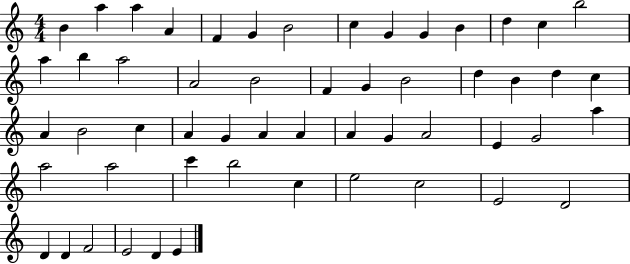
{
  \clef treble
  \numericTimeSignature
  \time 4/4
  \key c \major
  b'4 a''4 a''4 a'4 | f'4 g'4 b'2 | c''4 g'4 g'4 b'4 | d''4 c''4 b''2 | \break a''4 b''4 a''2 | a'2 b'2 | f'4 g'4 b'2 | d''4 b'4 d''4 c''4 | \break a'4 b'2 c''4 | a'4 g'4 a'4 a'4 | a'4 g'4 a'2 | e'4 g'2 a''4 | \break a''2 a''2 | c'''4 b''2 c''4 | e''2 c''2 | e'2 d'2 | \break d'4 d'4 f'2 | e'2 d'4 e'4 | \bar "|."
}